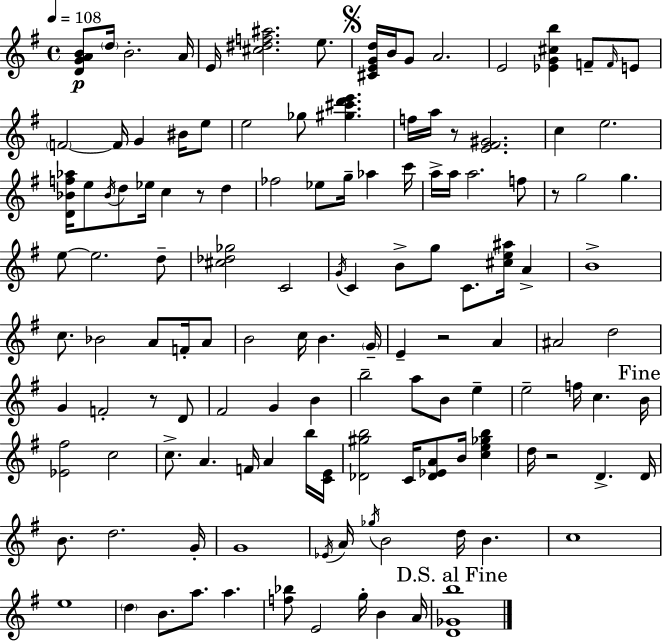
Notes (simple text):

[D4,G4,A4,B4]/e D5/s B4/h. A4/s E4/s [C#5,D#5,F5,A#5]/h. E5/e. [C#4,E4,G4,D5]/s B4/s G4/e A4/h. E4/h [Eb4,G4,C#5,B5]/q F4/e {F4/s} E4/e F4/h F4/s G4/q B#4/s E5/e E5/h Gb5/e [G#5,C#6,D6,E6]/q. F5/s A5/s R/e [E4,F#4,G#4]/h. C5/q E5/h. [D4,Bb4,F5,Ab5]/s E5/e {Bb4/s} D5/e Eb5/s C5/q R/e D5/q Fb5/h Eb5/e G5/s Ab5/q C6/s A5/s A5/s A5/h. F5/e R/e G5/h G5/q. E5/e E5/h. D5/e [C#5,Db5,Gb5]/h C4/h {G4/s} C4/q B4/e G5/e C4/e. [C#5,E5,A#5]/s A4/q B4/w C5/e. Bb4/h A4/e F4/s A4/e B4/h C5/s B4/q. G4/s E4/q R/h A4/q A#4/h D5/h G4/q F4/h R/e D4/e F#4/h G4/q B4/q B5/h A5/e B4/e E5/q E5/h F5/s C5/q. B4/s [Eb4,F#5]/h C5/h C5/e. A4/q. F4/s A4/q B5/s [C4,E4]/s [Db4,G#5,B5]/h C4/s [Db4,Eb4,A4]/e B4/s [C5,E5,Gb5,B5]/q D5/s R/h D4/q. D4/s B4/e. D5/h. G4/s G4/w {Eb4/s} A4/s {Gb5/s} B4/h D5/s B4/q. C5/w E5/w D5/q B4/e. A5/e. A5/q. [F5,Bb5]/e E4/h G5/s B4/q A4/s [D4,Gb4,B5]/w